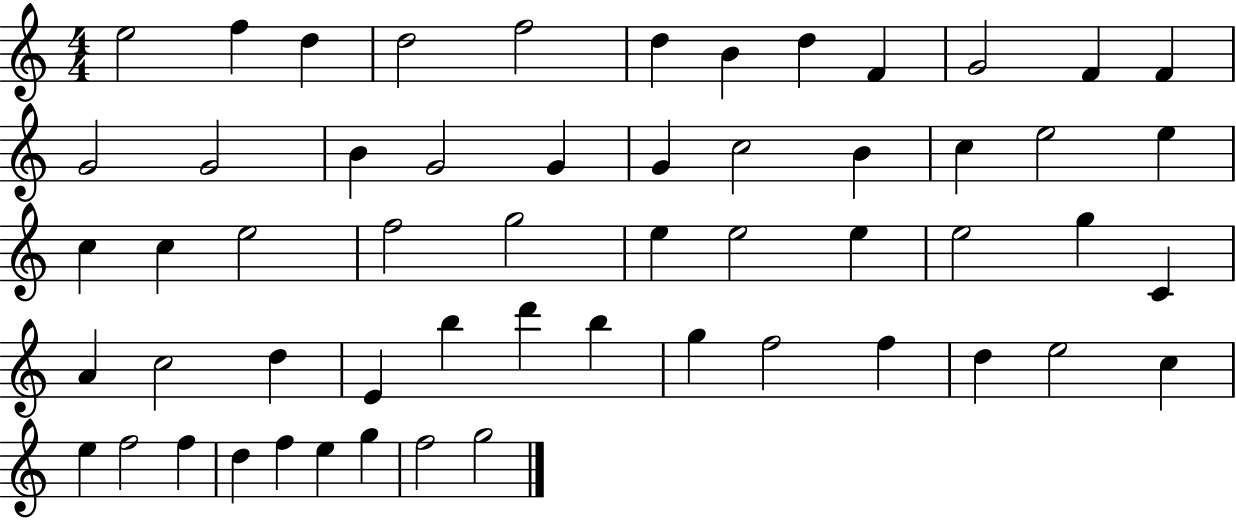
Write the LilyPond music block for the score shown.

{
  \clef treble
  \numericTimeSignature
  \time 4/4
  \key c \major
  e''2 f''4 d''4 | d''2 f''2 | d''4 b'4 d''4 f'4 | g'2 f'4 f'4 | \break g'2 g'2 | b'4 g'2 g'4 | g'4 c''2 b'4 | c''4 e''2 e''4 | \break c''4 c''4 e''2 | f''2 g''2 | e''4 e''2 e''4 | e''2 g''4 c'4 | \break a'4 c''2 d''4 | e'4 b''4 d'''4 b''4 | g''4 f''2 f''4 | d''4 e''2 c''4 | \break e''4 f''2 f''4 | d''4 f''4 e''4 g''4 | f''2 g''2 | \bar "|."
}